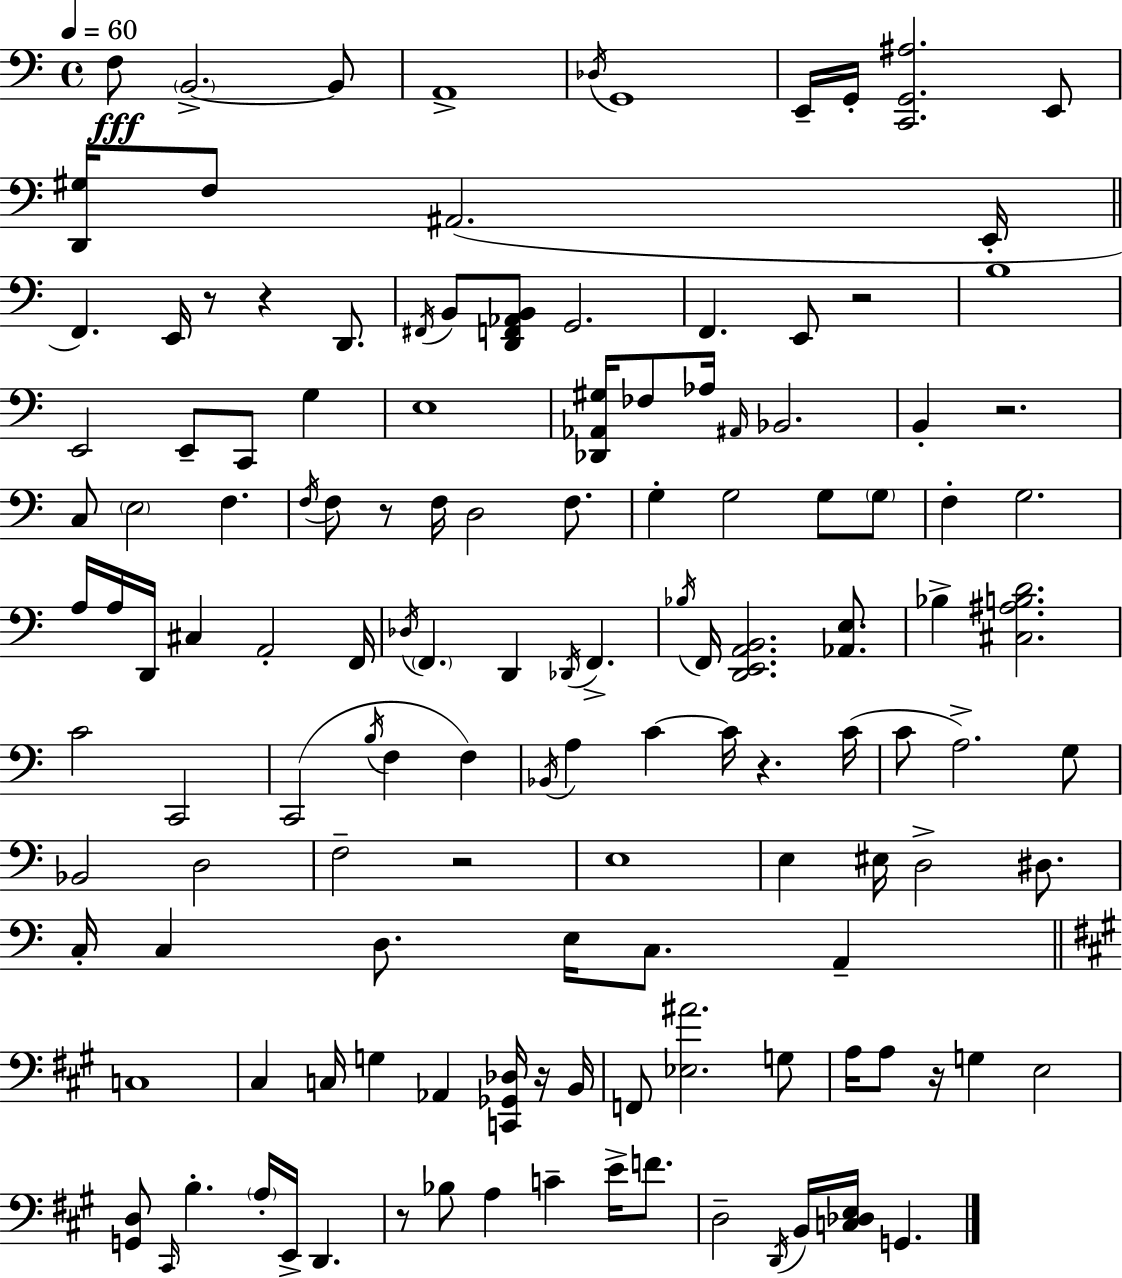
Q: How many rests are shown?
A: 10